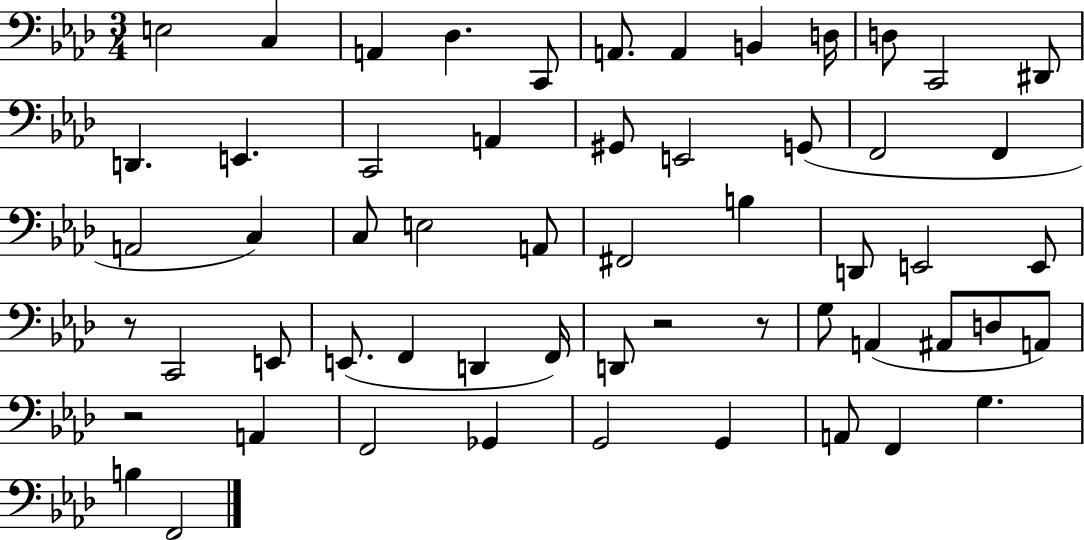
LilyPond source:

{
  \clef bass
  \numericTimeSignature
  \time 3/4
  \key aes \major
  e2 c4 | a,4 des4. c,8 | a,8. a,4 b,4 d16 | d8 c,2 dis,8 | \break d,4. e,4. | c,2 a,4 | gis,8 e,2 g,8( | f,2 f,4 | \break a,2 c4) | c8 e2 a,8 | fis,2 b4 | d,8 e,2 e,8 | \break r8 c,2 e,8 | e,8.( f,4 d,4 f,16) | d,8 r2 r8 | g8 a,4( ais,8 d8 a,8) | \break r2 a,4 | f,2 ges,4 | g,2 g,4 | a,8 f,4 g4. | \break b4 f,2 | \bar "|."
}